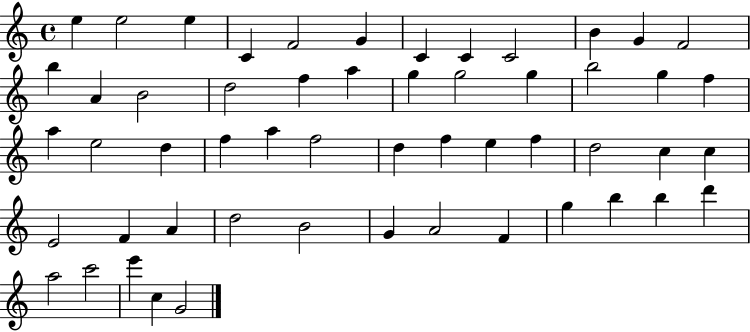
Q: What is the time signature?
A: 4/4